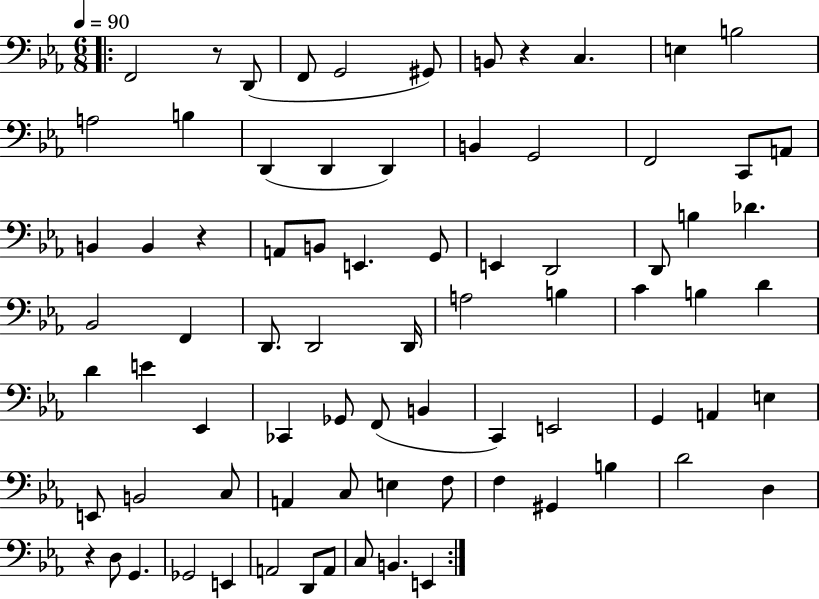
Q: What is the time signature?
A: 6/8